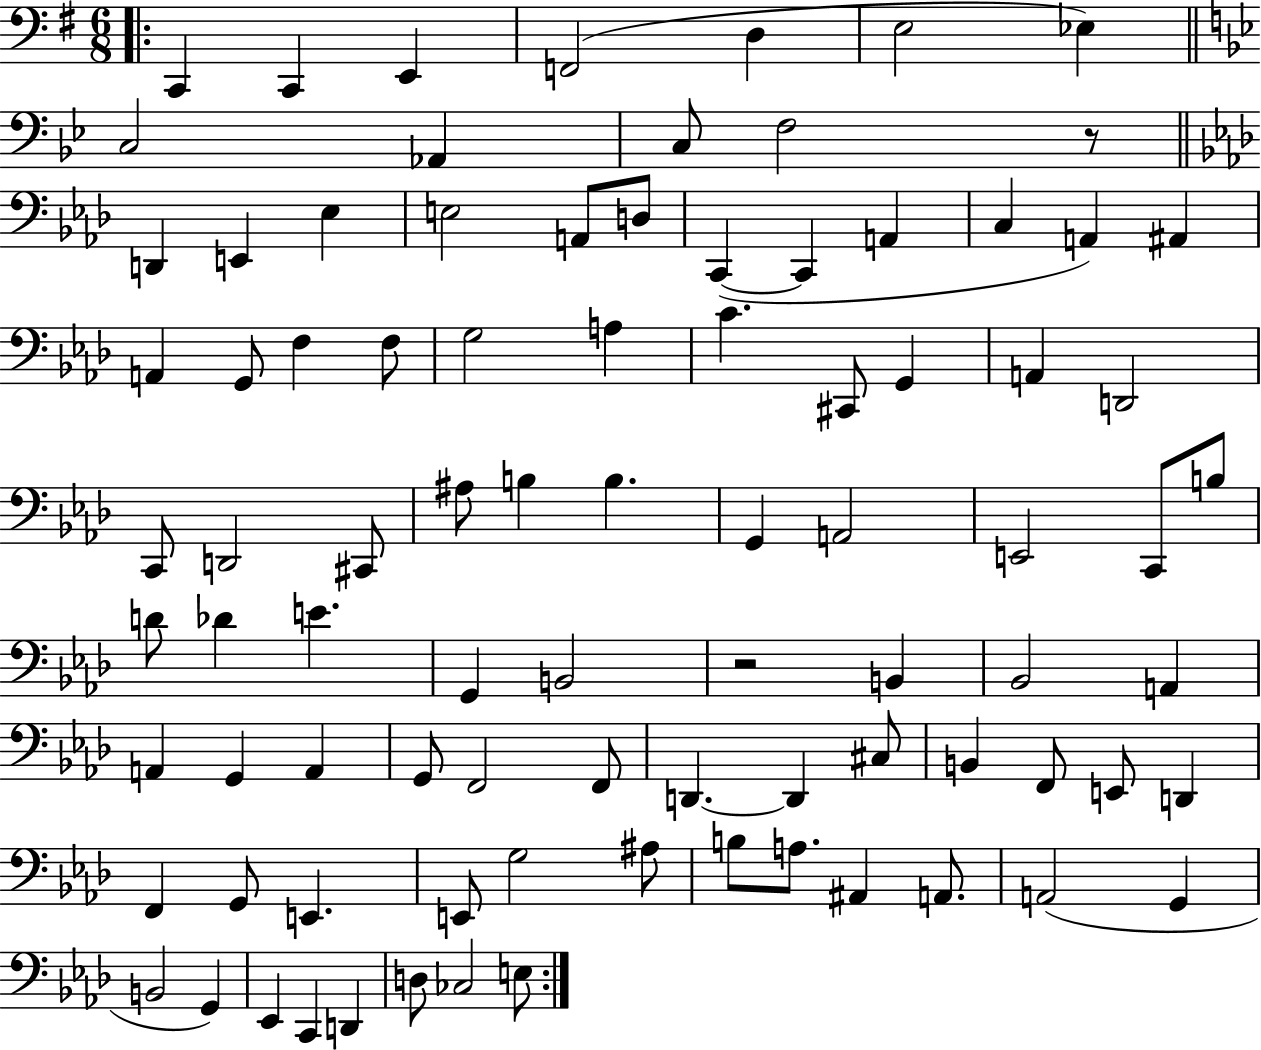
C2/q C2/q E2/q F2/h D3/q E3/h Eb3/q C3/h Ab2/q C3/e F3/h R/e D2/q E2/q Eb3/q E3/h A2/e D3/e C2/q C2/q A2/q C3/q A2/q A#2/q A2/q G2/e F3/q F3/e G3/h A3/q C4/q. C#2/e G2/q A2/q D2/h C2/e D2/h C#2/e A#3/e B3/q B3/q. G2/q A2/h E2/h C2/e B3/e D4/e Db4/q E4/q. G2/q B2/h R/h B2/q Bb2/h A2/q A2/q G2/q A2/q G2/e F2/h F2/e D2/q. D2/q C#3/e B2/q F2/e E2/e D2/q F2/q G2/e E2/q. E2/e G3/h A#3/e B3/e A3/e. A#2/q A2/e. A2/h G2/q B2/h G2/q Eb2/q C2/q D2/q D3/e Cb3/h E3/e